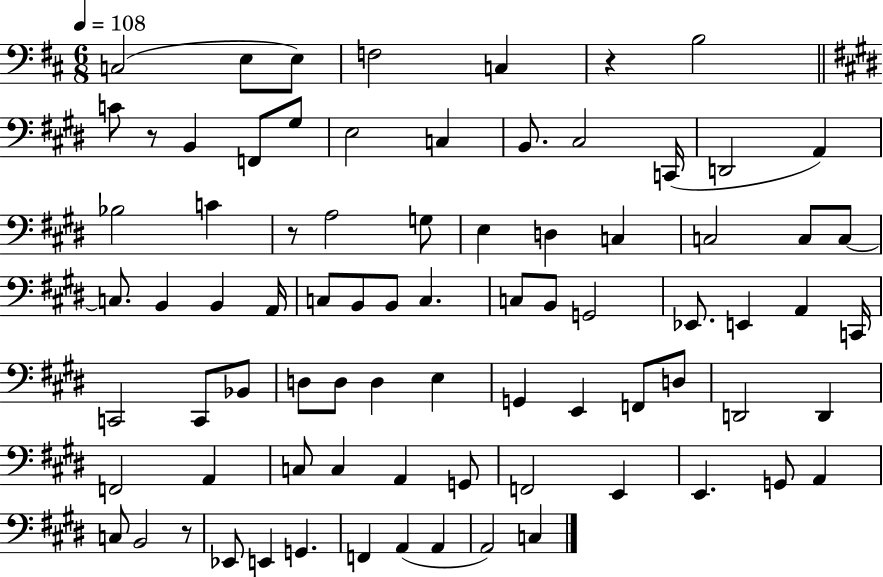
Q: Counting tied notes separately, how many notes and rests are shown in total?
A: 80